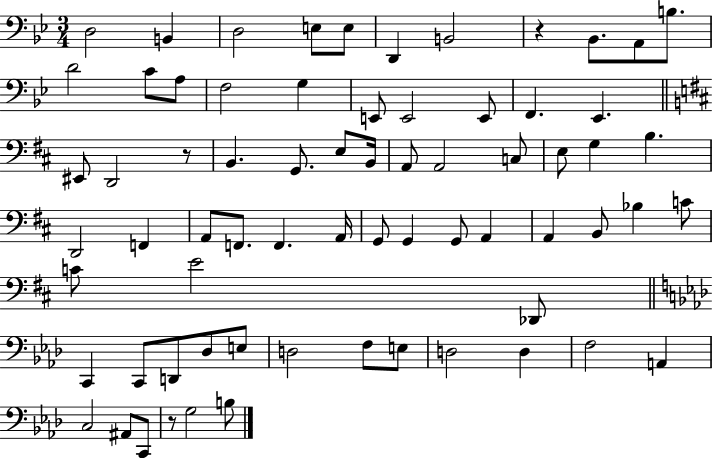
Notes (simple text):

D3/h B2/q D3/h E3/e E3/e D2/q B2/h R/q Bb2/e. A2/e B3/e. D4/h C4/e A3/e F3/h G3/q E2/e E2/h E2/e F2/q. Eb2/q. E#2/e D2/h R/e B2/q. G2/e. E3/e B2/s A2/e A2/h C3/e E3/e G3/q B3/q. D2/h F2/q A2/e F2/e. F2/q. A2/s G2/e G2/q G2/e A2/q A2/q B2/e Bb3/q C4/e C4/e E4/h Db2/e C2/q C2/e D2/e Db3/e E3/e D3/h F3/e E3/e D3/h D3/q F3/h A2/q C3/h A#2/e C2/e R/e G3/h B3/e